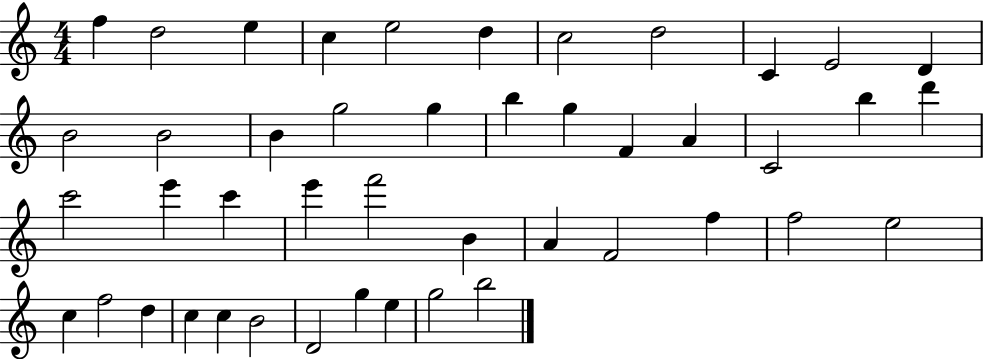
X:1
T:
M:4/4
L:1/8
K:C
f2 d4 e2 | c2 e4 d2 | c4 d4 | C2 E4 D2 |
B4 B4 | B2 g4 g2 | b2 g2 F2 A2 | C4 b2 d'2 |
c'4 e'2 c'2 | e'2 f'4 B2 | A2 F4 f2 | f4 e4 |
c2 f4 d2 | c2 c2 B4 | D4 g2 e2 | g4 b4 |]